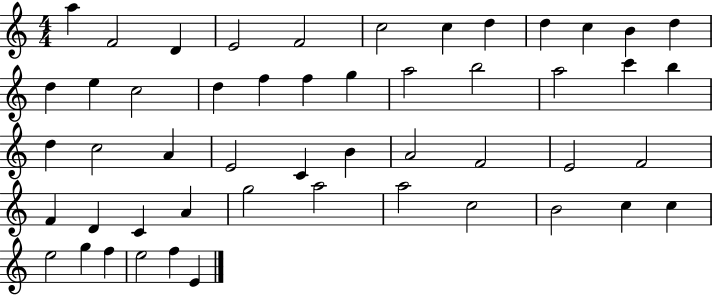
A5/q F4/h D4/q E4/h F4/h C5/h C5/q D5/q D5/q C5/q B4/q D5/q D5/q E5/q C5/h D5/q F5/q F5/q G5/q A5/h B5/h A5/h C6/q B5/q D5/q C5/h A4/q E4/h C4/q B4/q A4/h F4/h E4/h F4/h F4/q D4/q C4/q A4/q G5/h A5/h A5/h C5/h B4/h C5/q C5/q E5/h G5/q F5/q E5/h F5/q E4/q